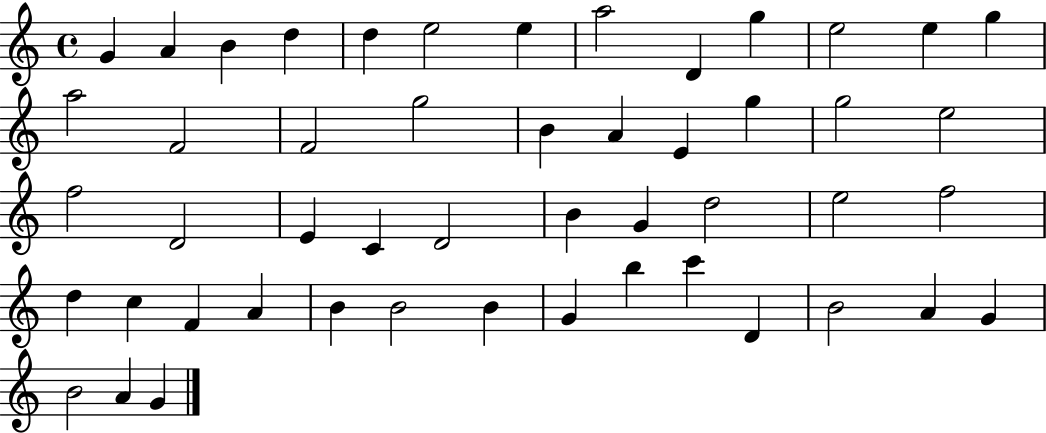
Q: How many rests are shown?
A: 0